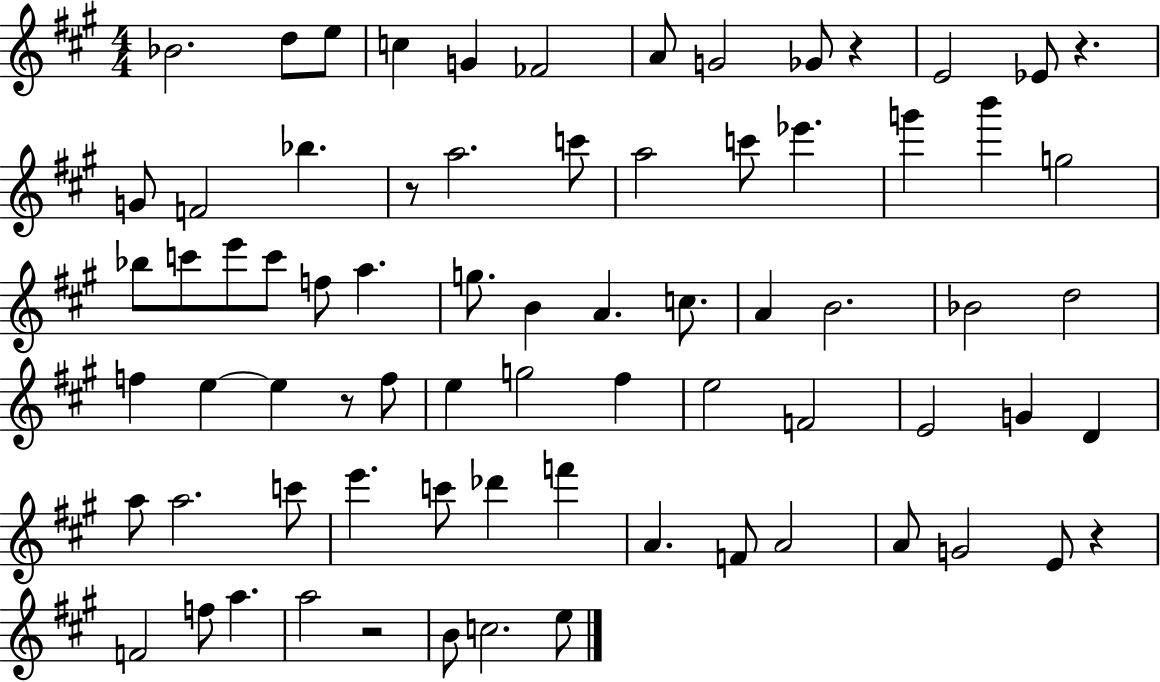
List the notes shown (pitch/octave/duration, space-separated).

Bb4/h. D5/e E5/e C5/q G4/q Fb4/h A4/e G4/h Gb4/e R/q E4/h Eb4/e R/q. G4/e F4/h Bb5/q. R/e A5/h. C6/e A5/h C6/e Eb6/q. G6/q B6/q G5/h Bb5/e C6/e E6/e C6/e F5/e A5/q. G5/e. B4/q A4/q. C5/e. A4/q B4/h. Bb4/h D5/h F5/q E5/q E5/q R/e F5/e E5/q G5/h F#5/q E5/h F4/h E4/h G4/q D4/q A5/e A5/h. C6/e E6/q. C6/e Db6/q F6/q A4/q. F4/e A4/h A4/e G4/h E4/e R/q F4/h F5/e A5/q. A5/h R/h B4/e C5/h. E5/e